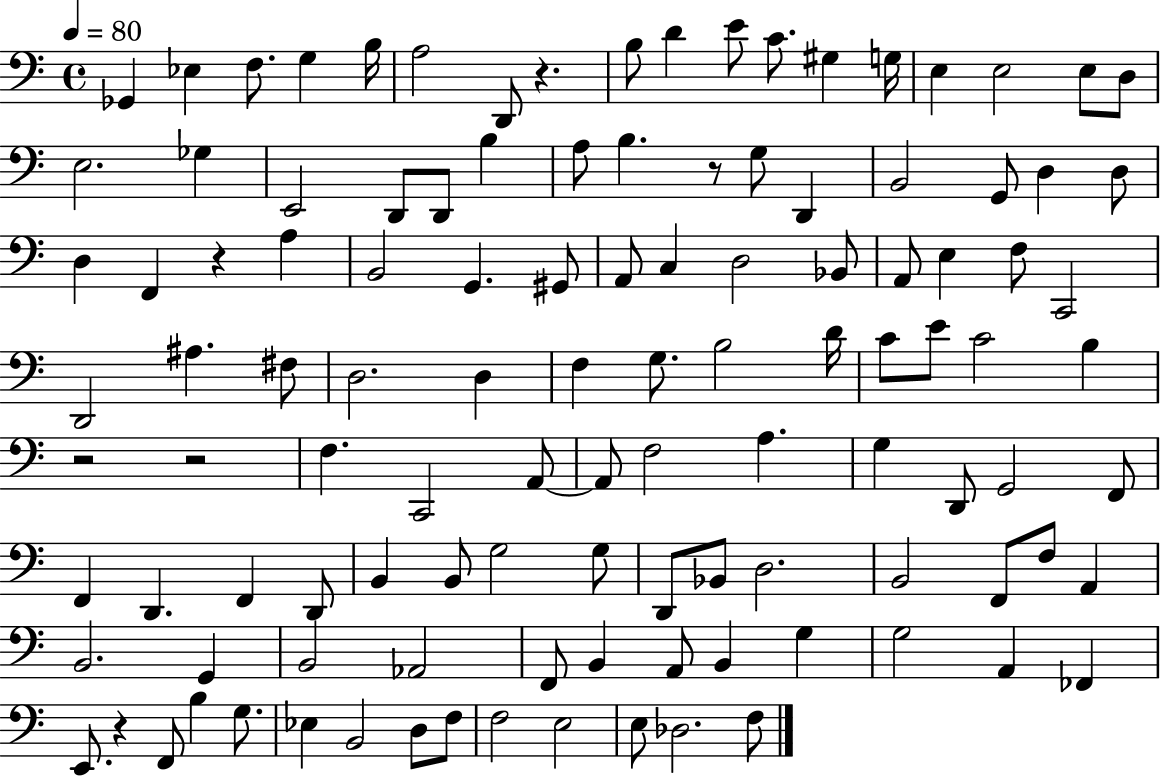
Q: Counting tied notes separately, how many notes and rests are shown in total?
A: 114